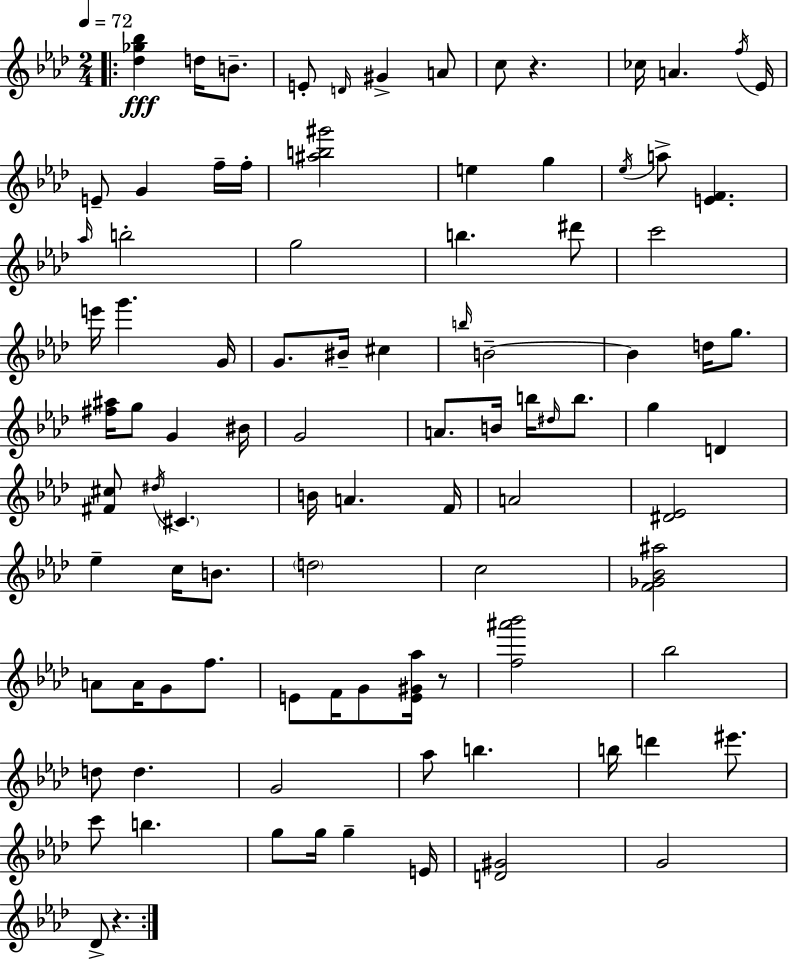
[Db5,Gb5,Bb5]/q D5/s B4/e. E4/e {D4/s} G#4/q A4/e C5/e R/q. Cb5/s A4/q. {F5/s} Eb4/s E4/e G4/q F5/s F5/s [A#5,B5,G#6]/h E5/q G5/q {Eb5/s} A5/e [E4,F4]/q. {Ab5/s} B5/h G5/h B5/q. D#6/e C6/h E6/s G6/q. G4/s G4/e. B#4/s C#5/q {B5/s} B4/h B4/q D5/s G5/e. [F#5,A#5]/s G5/e G4/q B#4/s G4/h A4/e. B4/s B5/s {D#5/s} B5/e. G5/q D4/q [F#4,C#5]/e {D#5/s} C#4/q. B4/s A4/q. F4/s A4/h [D#4,Eb4]/h Eb5/q C5/s B4/e. D5/h C5/h [F4,Gb4,Bb4,A#5]/h A4/e A4/s G4/e F5/e. E4/e F4/s G4/e [E4,G#4,Ab5]/s R/e [F5,A#6,Bb6]/h Bb5/h D5/e D5/q. G4/h Ab5/e B5/q. B5/s D6/q E#6/e. C6/e B5/q. G5/e G5/s G5/q E4/s [D4,G#4]/h G4/h Db4/e R/q.